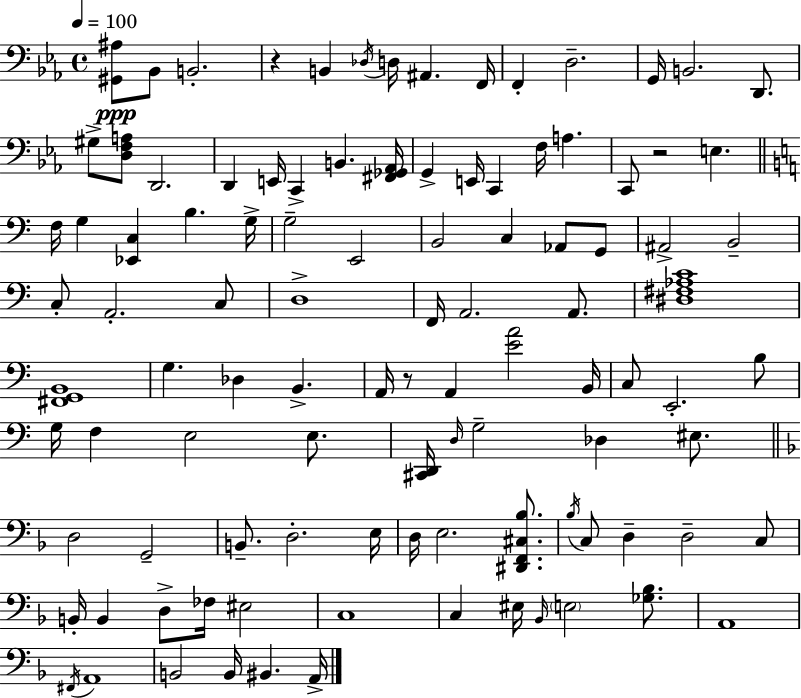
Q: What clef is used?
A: bass